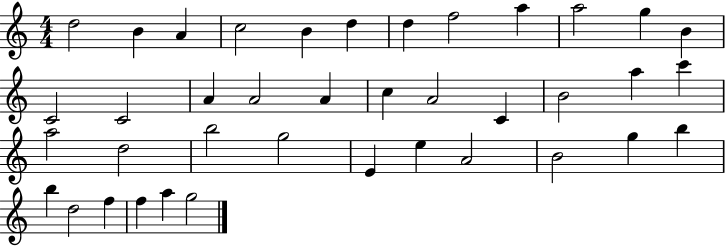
X:1
T:
M:4/4
L:1/8
K:C
d4 B2 A2 | c4 B2 d2 | d2 f4 a2 | a4 g2 B2 |
C4 C4 | A2 A4 A2 | c2 A4 C2 | B4 a2 c'2 |
a4 d4 | b4 g4 | E2 e2 A4 | B4 g2 b2 |
b2 d4 f2 | f2 a2 g4 |]